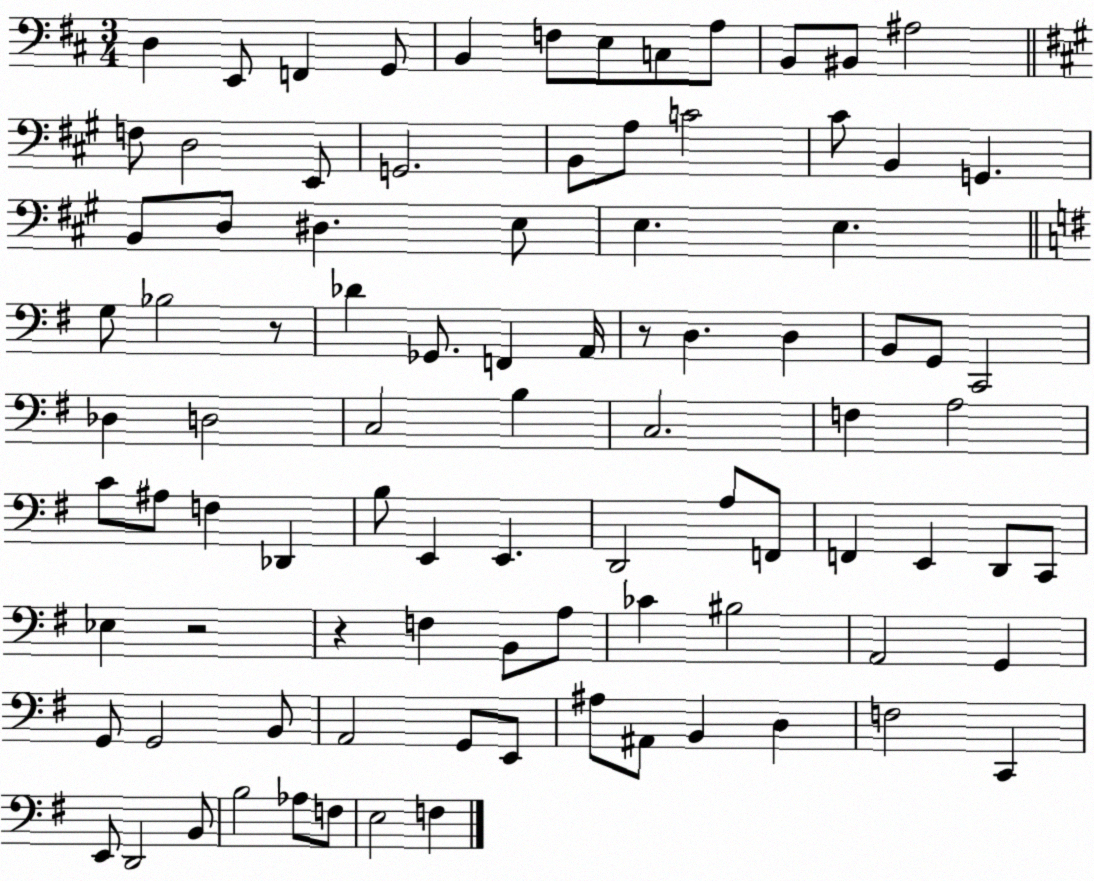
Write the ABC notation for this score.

X:1
T:
M:3/4
L:1/8
K:D clef=bass
D,2 E,, =F,,2 G,, | B,,2 =F, E, =C, A, | B,, ^B,, ^A,4 ||
K:A clef=bass
=F, D,4 E,, | =G,,6 | B,, A, =C4 | C B,,2 =G,,3 |
B,, D, ^D,3 E, | E,3 E,3 ||
K:G clef=bass
G, _B,4 z | _D2 _G,,3/2 =F,,2 A,,/2 | z D,3 D,2 | B,, G,, C,,4 |
_D,2 =D,4 | C,4 B,2 | C,6 | =F,2 A,4 |
C ^A, =F,2 _D,,2 | B, E,,2 E,,3 | D,,4 A, =F,, | =F,,2 E,,2 D,, C,, |
_E,2 z4 | z2 =F,2 B,, A, | _C2 ^B,4 | A,,4 G,,2 |
G,, G,,4 B,, | A,,4 G,, E,, | ^A, ^A,, B,,2 D,2 | =F,4 C,,2 |
E,, D,,4 B,, | B,4 _A, =F, | E,4 =F,2 |]